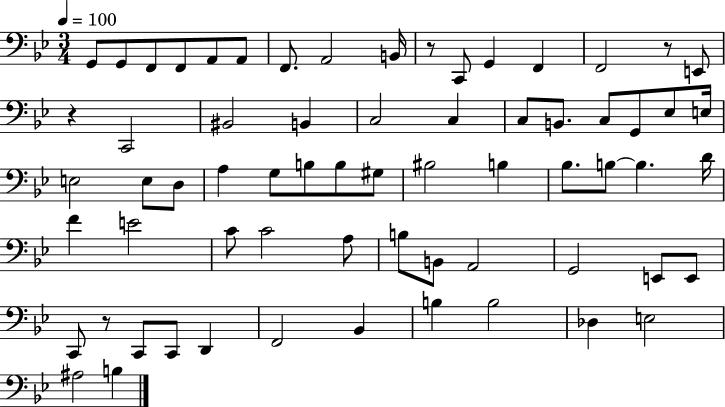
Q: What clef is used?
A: bass